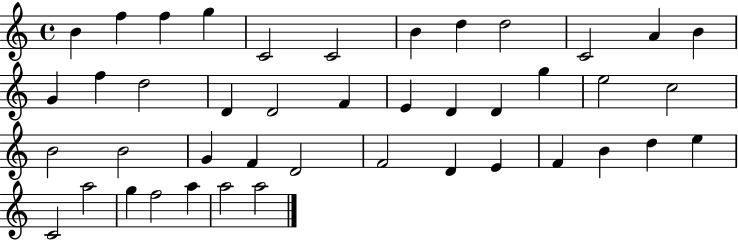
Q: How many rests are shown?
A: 0